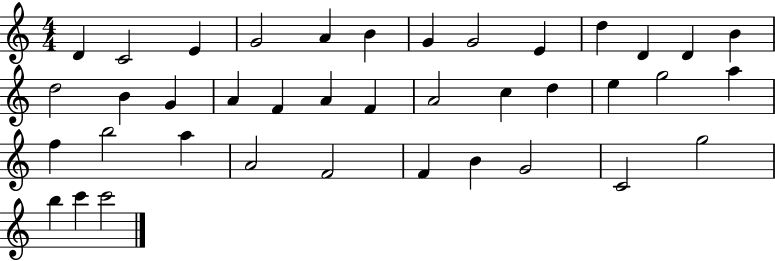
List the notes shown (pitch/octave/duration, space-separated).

D4/q C4/h E4/q G4/h A4/q B4/q G4/q G4/h E4/q D5/q D4/q D4/q B4/q D5/h B4/q G4/q A4/q F4/q A4/q F4/q A4/h C5/q D5/q E5/q G5/h A5/q F5/q B5/h A5/q A4/h F4/h F4/q B4/q G4/h C4/h G5/h B5/q C6/q C6/h